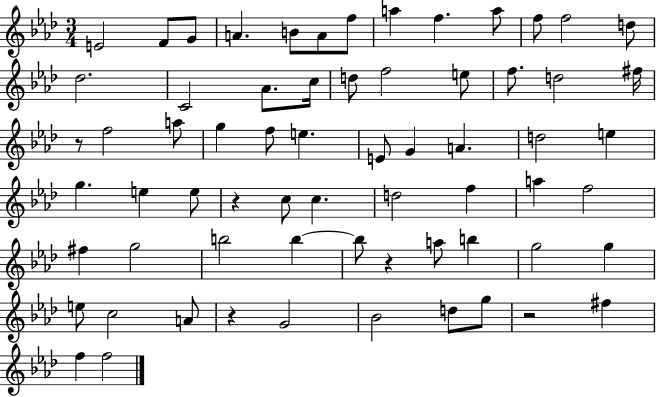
X:1
T:
M:3/4
L:1/8
K:Ab
=E4 F G | =A3 =B =A f | =a2 f3 =a | f f4 =d |
d6 | C4 A3/2 c/2 | =d f4 =e | f3/2 =d4 ^f/2 |
z f4 =a | g2 f =e3 | =E G2 =A3 | =d4 =e2 |
g3 =e2 =e | z2 c c3 | =d4 f2 | =a2 f4 |
^f2 g4 | =b4 =b2- | =b z2 =a =b2 | g4 g2 |
=e c4 =A | z2 G4 | B4 =d g | z4 ^f2 |
f2 f4 |]